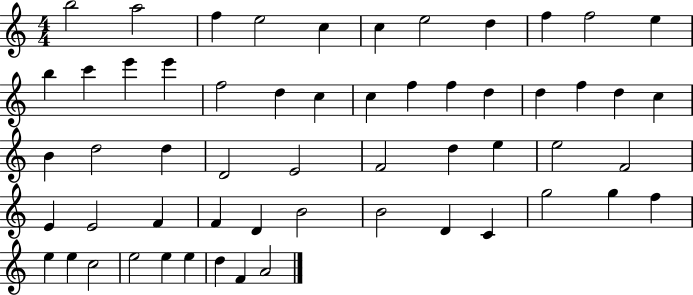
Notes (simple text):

B5/h A5/h F5/q E5/h C5/q C5/q E5/h D5/q F5/q F5/h E5/q B5/q C6/q E6/q E6/q F5/h D5/q C5/q C5/q F5/q F5/q D5/q D5/q F5/q D5/q C5/q B4/q D5/h D5/q D4/h E4/h F4/h D5/q E5/q E5/h F4/h E4/q E4/h F4/q F4/q D4/q B4/h B4/h D4/q C4/q G5/h G5/q F5/q E5/q E5/q C5/h E5/h E5/q E5/q D5/q F4/q A4/h